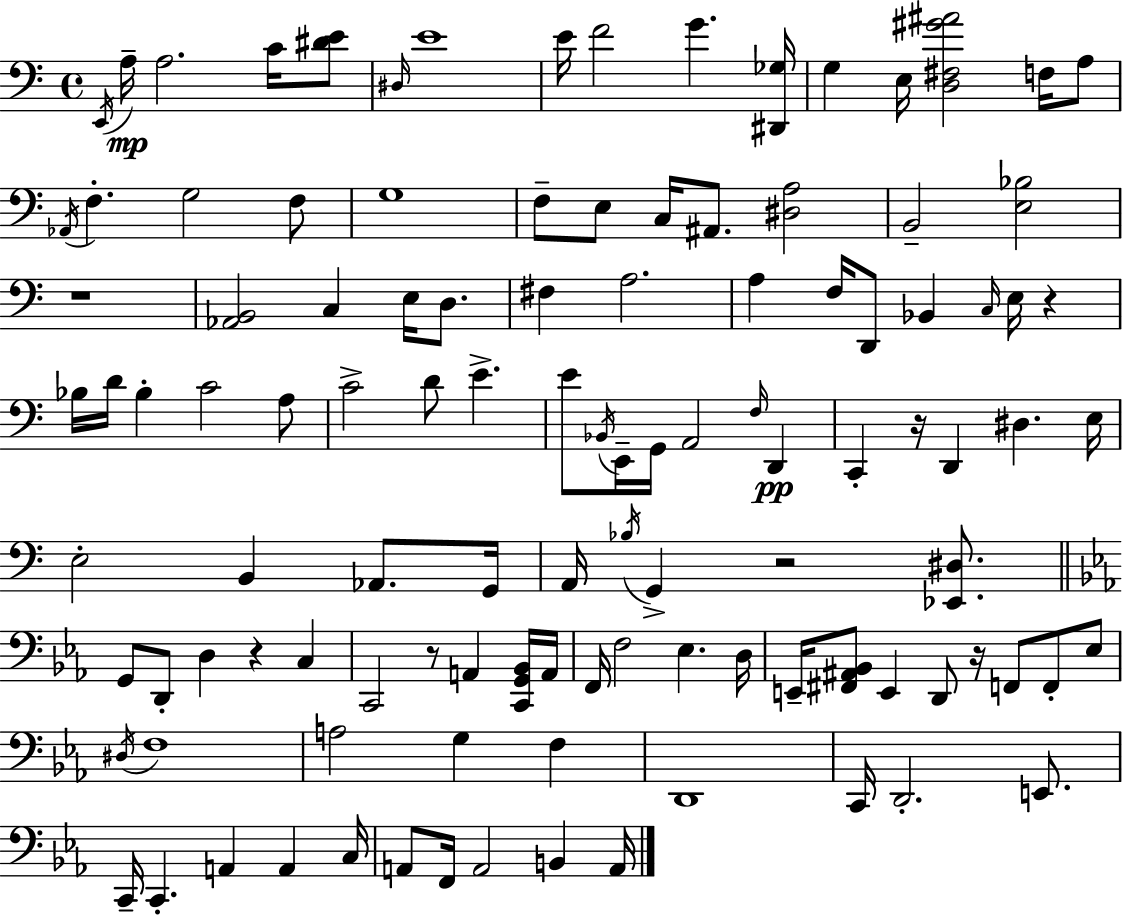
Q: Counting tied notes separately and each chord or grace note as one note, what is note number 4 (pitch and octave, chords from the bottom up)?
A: C4